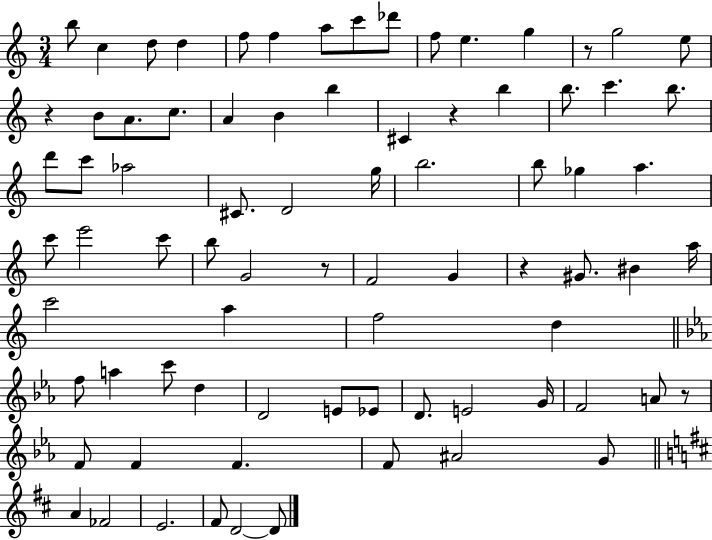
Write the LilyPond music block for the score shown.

{
  \clef treble
  \numericTimeSignature
  \time 3/4
  \key c \major
  b''8 c''4 d''8 d''4 | f''8 f''4 a''8 c'''8 des'''8 | f''8 e''4. g''4 | r8 g''2 e''8 | \break r4 b'8 a'8. c''8. | a'4 b'4 b''4 | cis'4 r4 b''4 | b''8. c'''4. b''8. | \break d'''8 c'''8 aes''2 | cis'8. d'2 g''16 | b''2. | b''8 ges''4 a''4. | \break c'''8 e'''2 c'''8 | b''8 g'2 r8 | f'2 g'4 | r4 gis'8. bis'4 a''16 | \break c'''2 a''4 | f''2 d''4 | \bar "||" \break \key ees \major f''8 a''4 c'''8 d''4 | d'2 e'8 ees'8 | d'8. e'2 g'16 | f'2 a'8 r8 | \break f'8 f'4 f'4. | f'8 ais'2 g'8 | \bar "||" \break \key b \minor a'4 fes'2 | e'2. | fis'8 d'2~ d'8 | \bar "|."
}